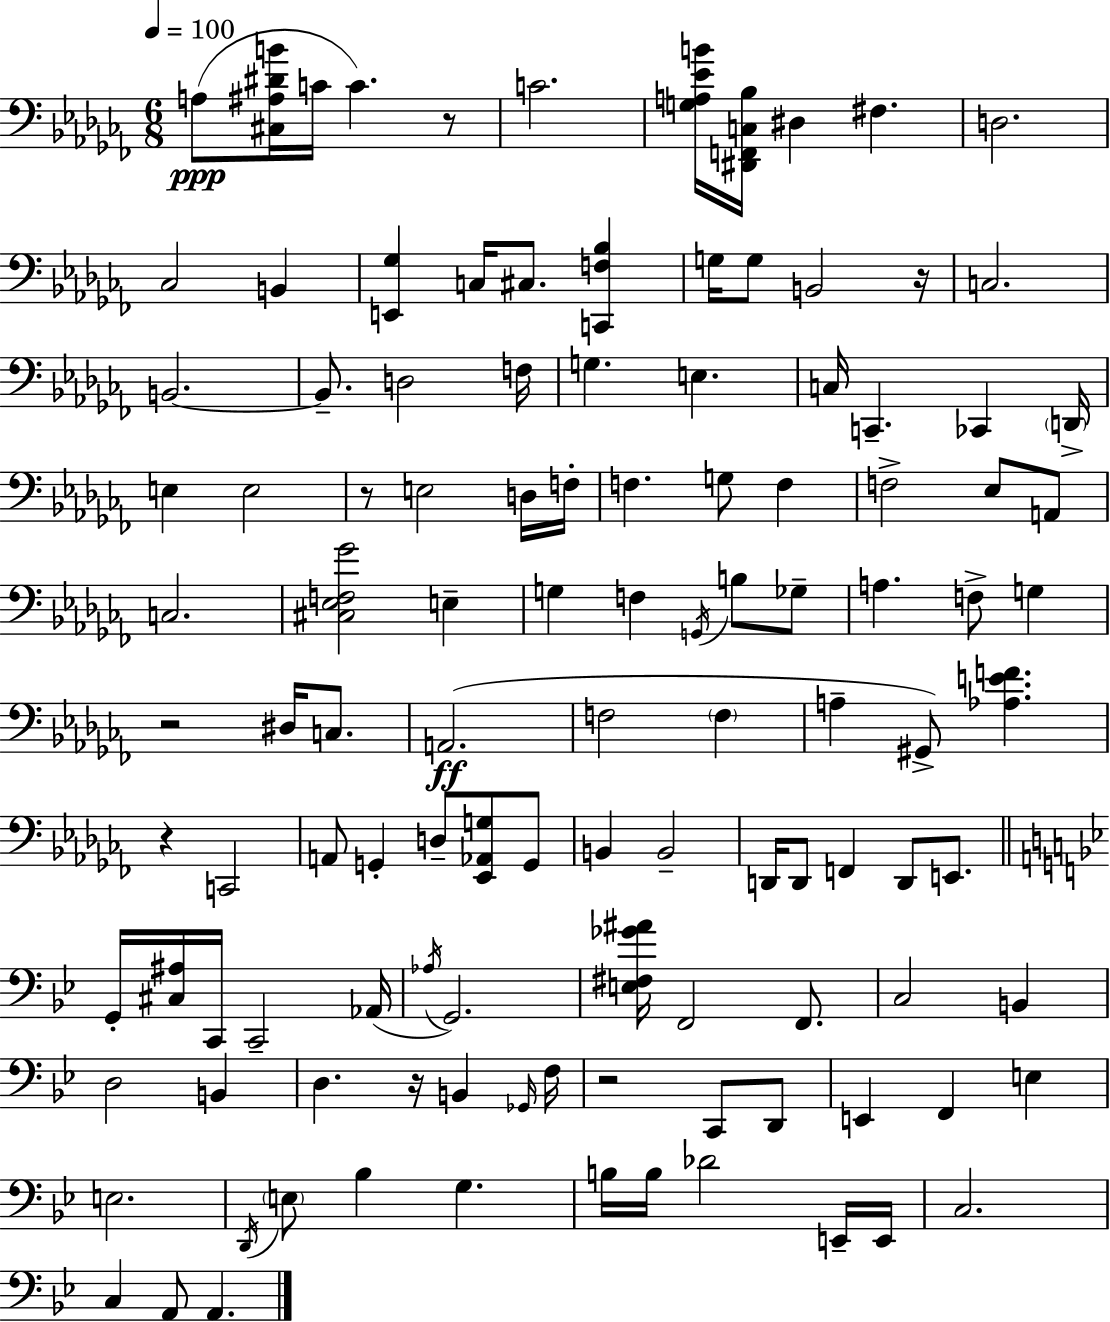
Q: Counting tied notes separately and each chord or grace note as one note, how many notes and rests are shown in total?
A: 117